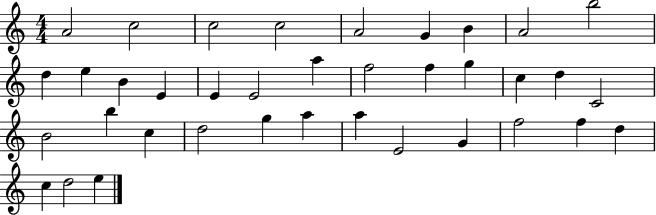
X:1
T:
M:4/4
L:1/8
K:C
A4 c4 | c4 c4 | A4 G2 B2 | A4 b4 |
d2 e2 B2 E2 | E2 E4 a2 | f4 f2 g2 | c2 d2 C4 |
B4 b2 c2 | d4 g2 a2 | a2 E4 G2 | f4 f2 d2 |
c2 d4 e2 |]